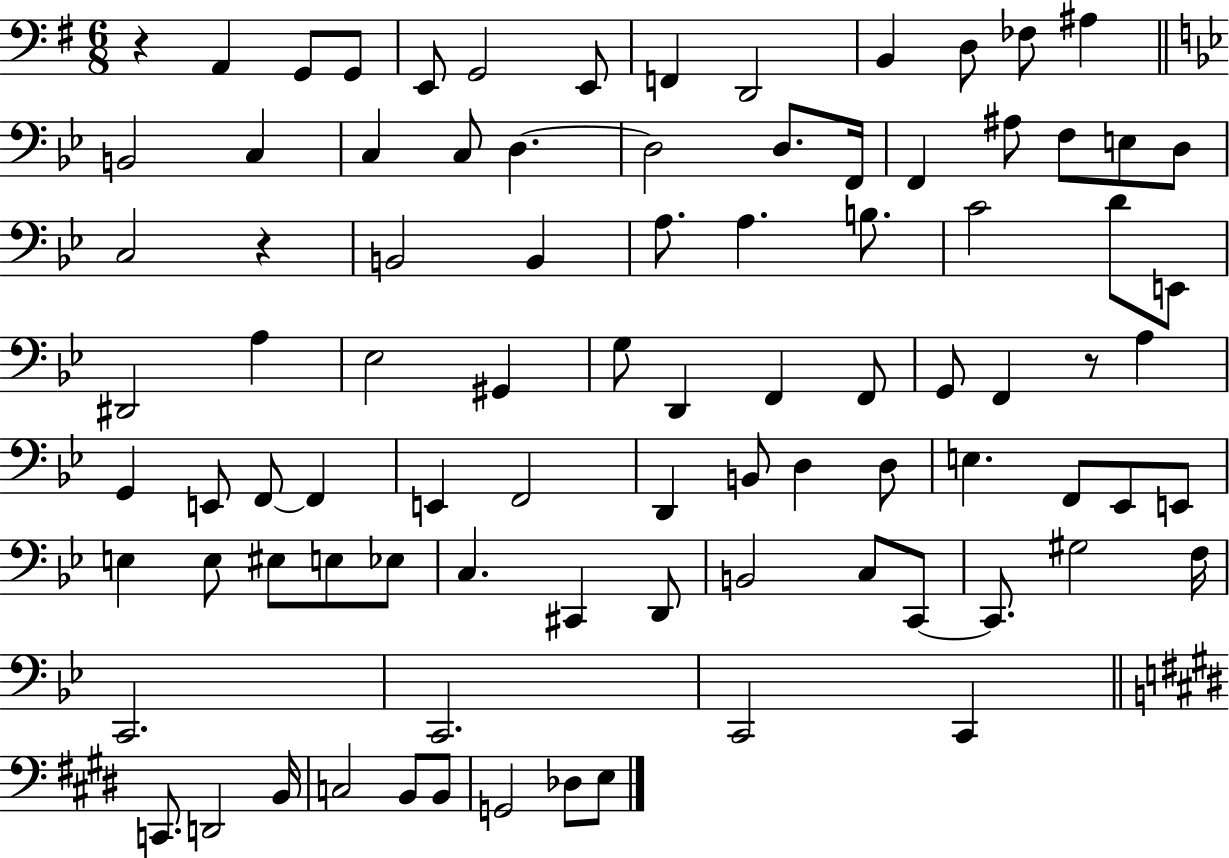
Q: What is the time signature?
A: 6/8